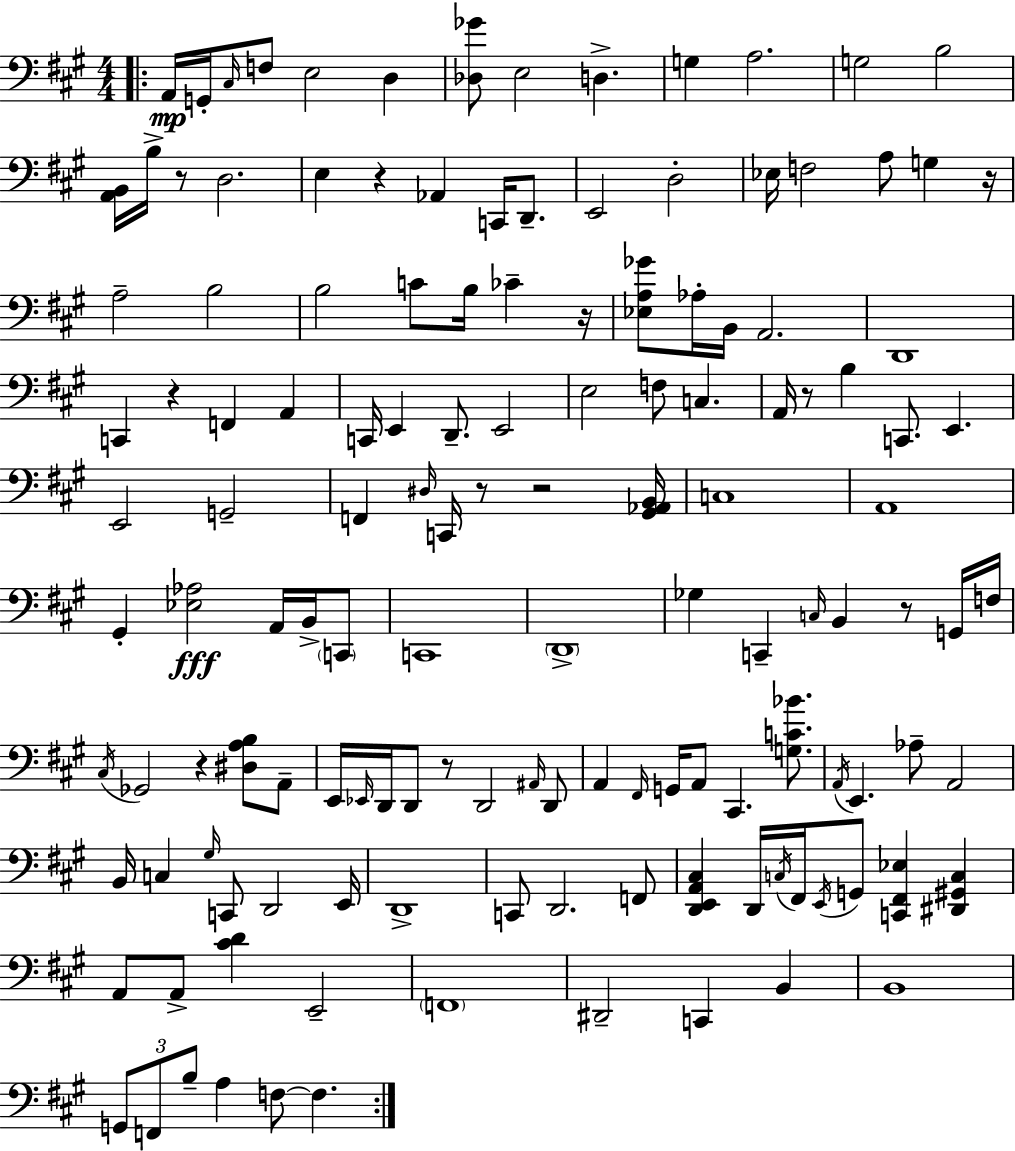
A2/s G2/s {C#3/s} F3/e E3/h D3/q [Db3,Gb4]/e E3/h D3/q. G3/q A3/h. G3/h B3/h [A2,B2]/s B3/s R/e D3/h. E3/q R/q Ab2/q C2/s D2/e. E2/h D3/h Eb3/s F3/h A3/e G3/q R/s A3/h B3/h B3/h C4/e B3/s Cb4/q R/s [Eb3,A3,Gb4]/e Ab3/s B2/s A2/h. D2/w C2/q R/q F2/q A2/q C2/s E2/q D2/e. E2/h E3/h F3/e C3/q. A2/s R/e B3/q C2/e. E2/q. E2/h G2/h F2/q {D#3/s} C2/s R/e R/h [G#2,Ab2,B2]/s C3/w A2/w G#2/q [Eb3,Ab3]/h A2/s B2/s C2/e C2/w D2/w Gb3/q C2/q {C3/s} B2/q R/e G2/s F3/s {C#3/s} Gb2/h R/q [D#3,A3,B3]/e A2/e E2/s {Eb2/s} D2/s D2/e R/e D2/h {A#2/s} D2/e A2/q {F#2/s} G2/s A2/e C#2/q. [G3,C4,Bb4]/e. {A2/s} E2/q. Ab3/e A2/h B2/s C3/q {G#3/s} C2/e D2/h E2/s D2/w C2/e D2/h. F2/e [D2,E2,A2,C#3]/q D2/s {C3/s} F#2/s {E2/s} G2/e [C2,F#2,Eb3]/q [D#2,G#2,C3]/q A2/e A2/e [C#4,D4]/q E2/h F2/w D#2/h C2/q B2/q B2/w 3(G2/e F2/e B3/e) A3/q F3/e F3/q.